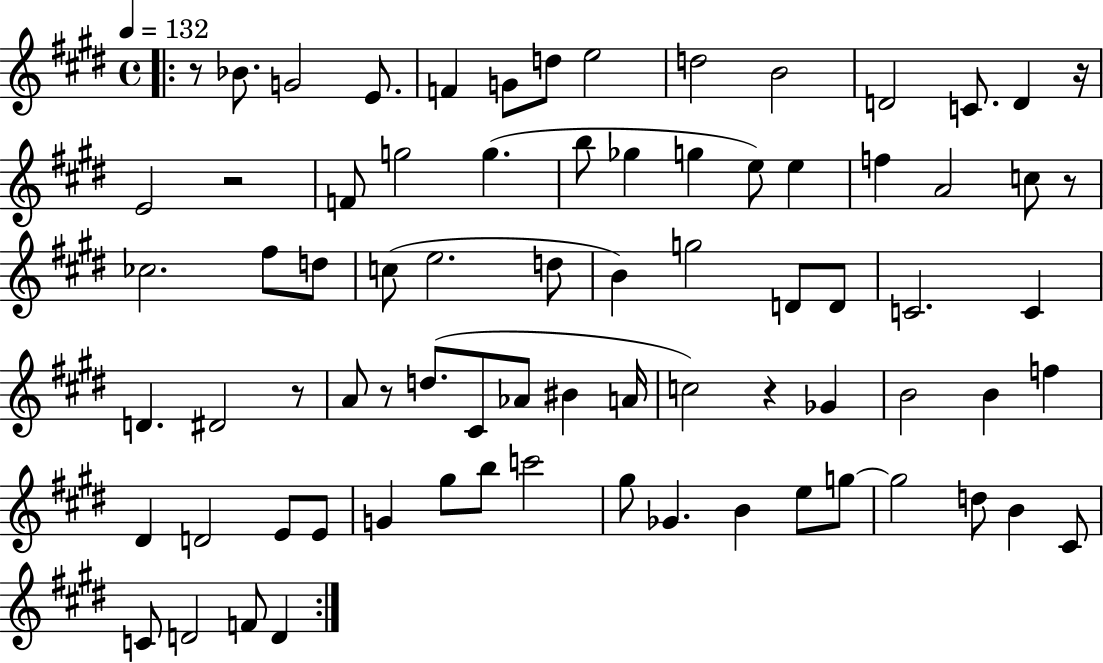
X:1
T:
M:C
L:1/8
Q:1/4=132
K:E
|: z _B3/2 =G4 E3/2 | =F2 =G =d e4 | =d4 B4 | =D4 =C3/2 =D2 z/2 |
E4 z4 | =F =g4 (=g3 | b _g2 =g2 e) e2 | =f2 A4 =c z |
_c6 f =d | (=c e6 =d | B2) =g4 =D =D | =C6 =C2 |
=D3 ^D4 z | A z (=d3/2 C _A ^B2 =A/2 | =c4) z2 _G2 | B4 B2 =f2 |
D2 =D4 E E | =G2 ^g b =c'4 | g _G3 B2 e =g- | =g4 =d B2 C |
=C =D4 =F =D2 :|